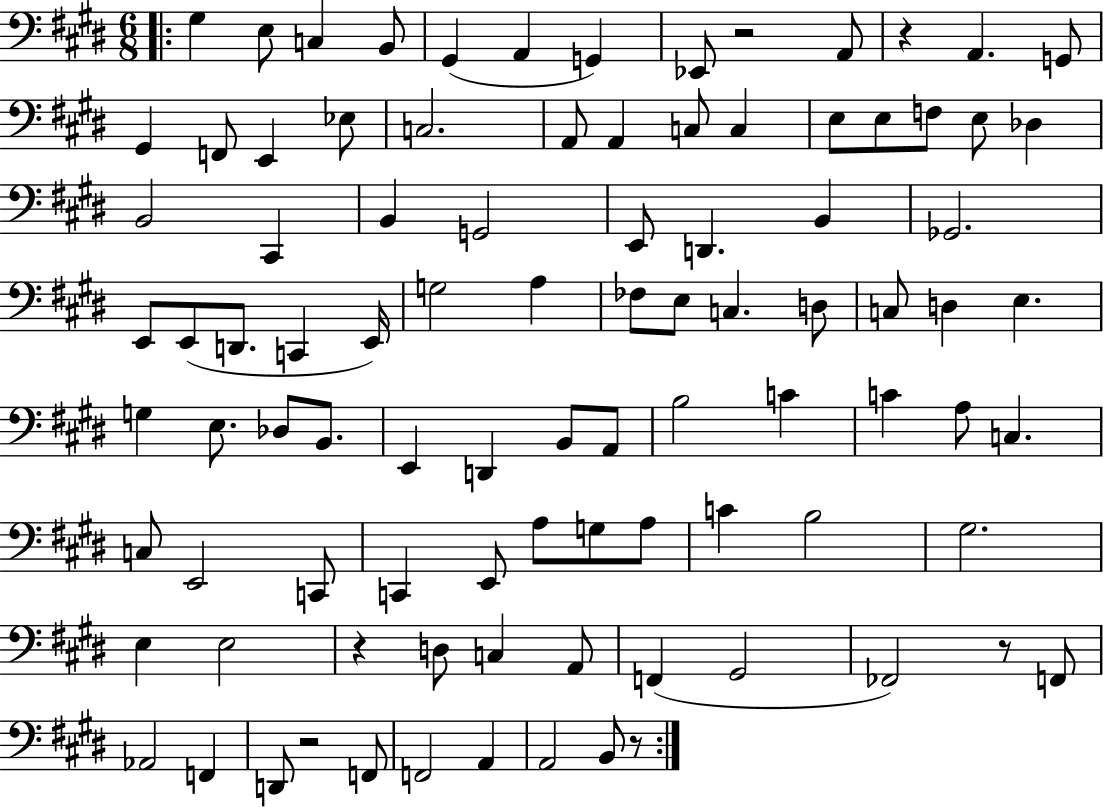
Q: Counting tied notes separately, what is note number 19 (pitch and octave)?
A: C3